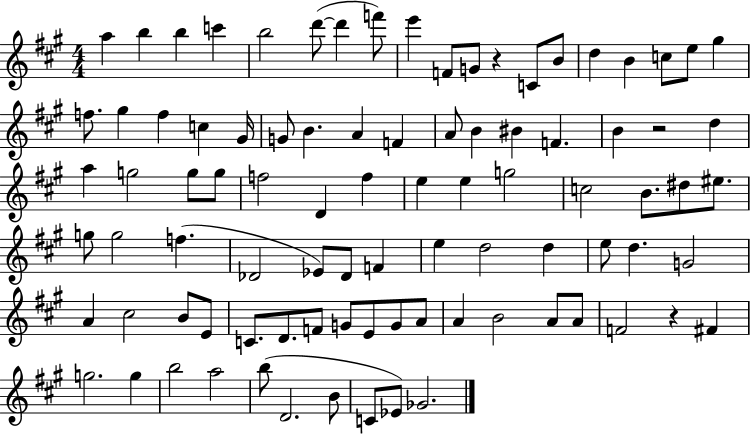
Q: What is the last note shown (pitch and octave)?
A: Gb4